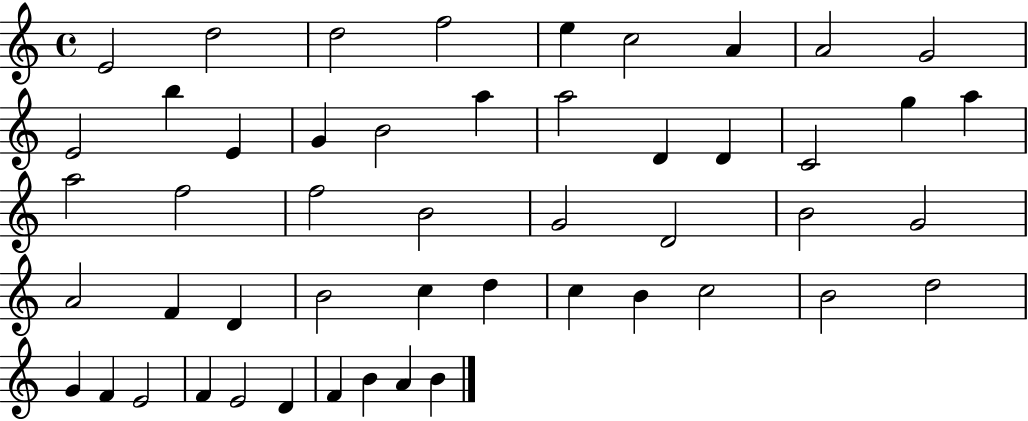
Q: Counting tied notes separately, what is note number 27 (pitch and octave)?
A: D4